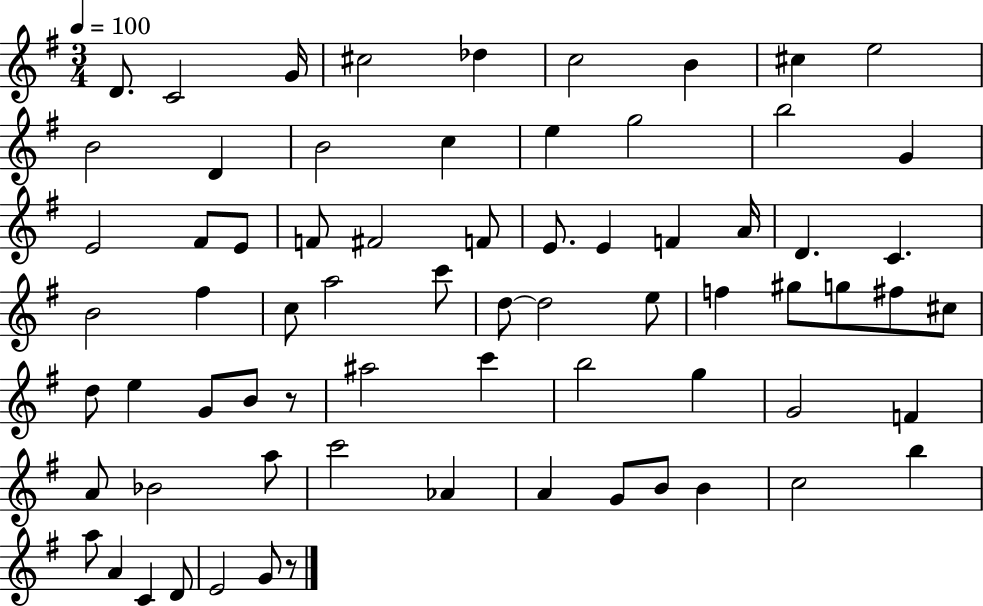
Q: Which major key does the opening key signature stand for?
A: G major